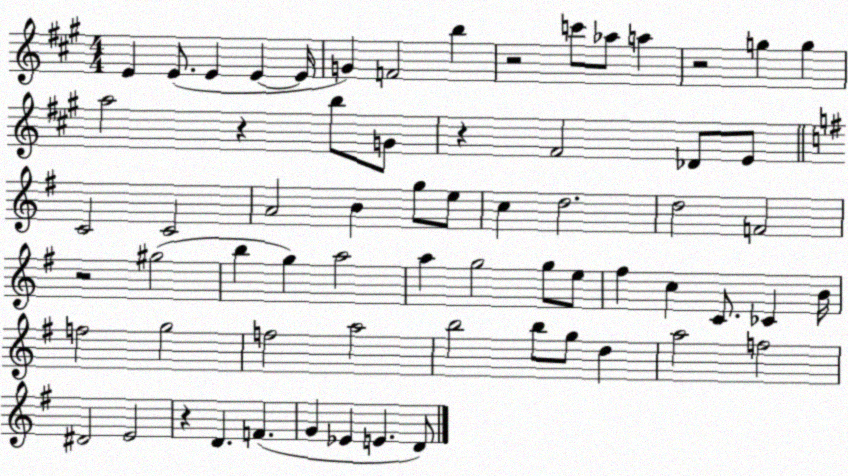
X:1
T:
M:4/4
L:1/8
K:A
E2 (E3/2 E2 E2- E/2 | =G2) =F4 b2 | z4 =c' _a =a2 | z4 =g2 =g2 |
a4 z2 b =G | z2 F4 _D E ||
K:G
C4 C4 | A4 B2 g e | c2 d6 | d4 =F4 |
z4 (^g4 | b2 g2) a4 | a2 g4 g e | f2 c2 C3/2 _C2 B/2 |
=f4 g4 | =f4 a4 | b4 b g d2 | a4 =f4 |
^D4 E4 | z2 D3 (=F3 | G2 _E2 =E3 D) |]